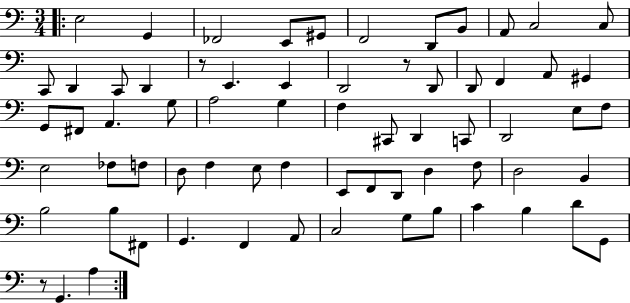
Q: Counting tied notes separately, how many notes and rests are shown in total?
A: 68